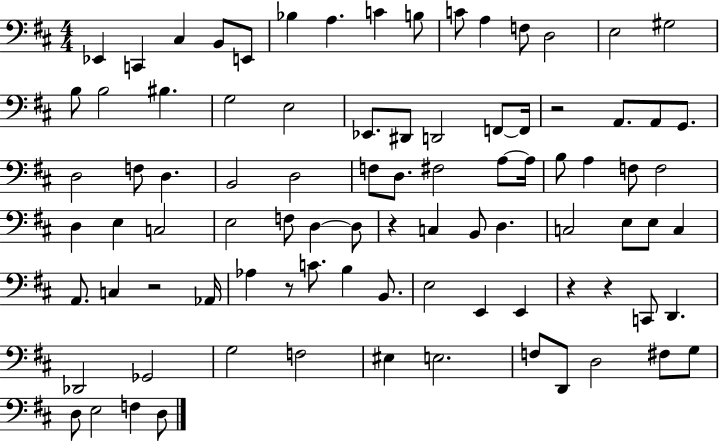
Eb2/q C2/q C#3/q B2/e E2/e Bb3/q A3/q. C4/q B3/e C4/e A3/q F3/e D3/h E3/h G#3/h B3/e B3/h B#3/q. G3/h E3/h Eb2/e. D#2/e D2/h F2/e F2/s R/h A2/e. A2/e G2/e. D3/h F3/e D3/q. B2/h D3/h F3/e D3/e. F#3/h A3/e A3/s B3/e A3/q F3/e F3/h D3/q E3/q C3/h E3/h F3/e D3/q D3/e R/q C3/q B2/e D3/q. C3/h E3/e E3/e C3/q A2/e. C3/q R/h Ab2/s Ab3/q R/e C4/e. B3/q B2/e. E3/h E2/q E2/q R/q R/q C2/e D2/q. Db2/h Gb2/h G3/h F3/h E#3/q E3/h. F3/e D2/e D3/h F#3/e G3/e D3/e E3/h F3/q D3/e